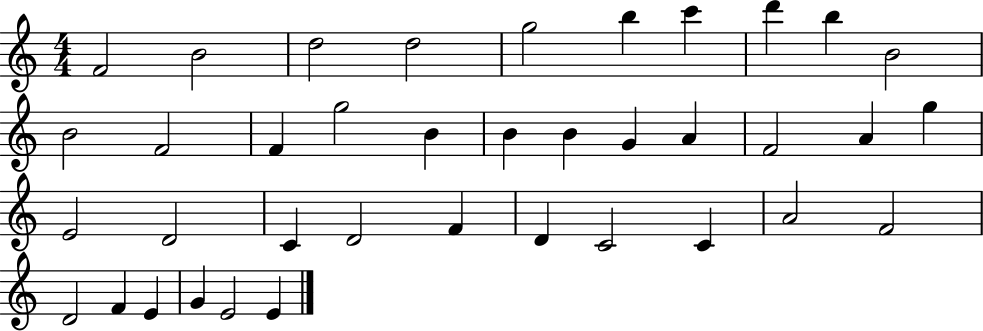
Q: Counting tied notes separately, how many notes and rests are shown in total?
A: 38